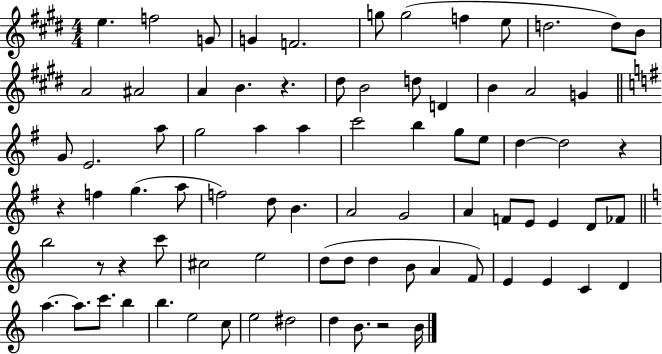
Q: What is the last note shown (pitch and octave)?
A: B4